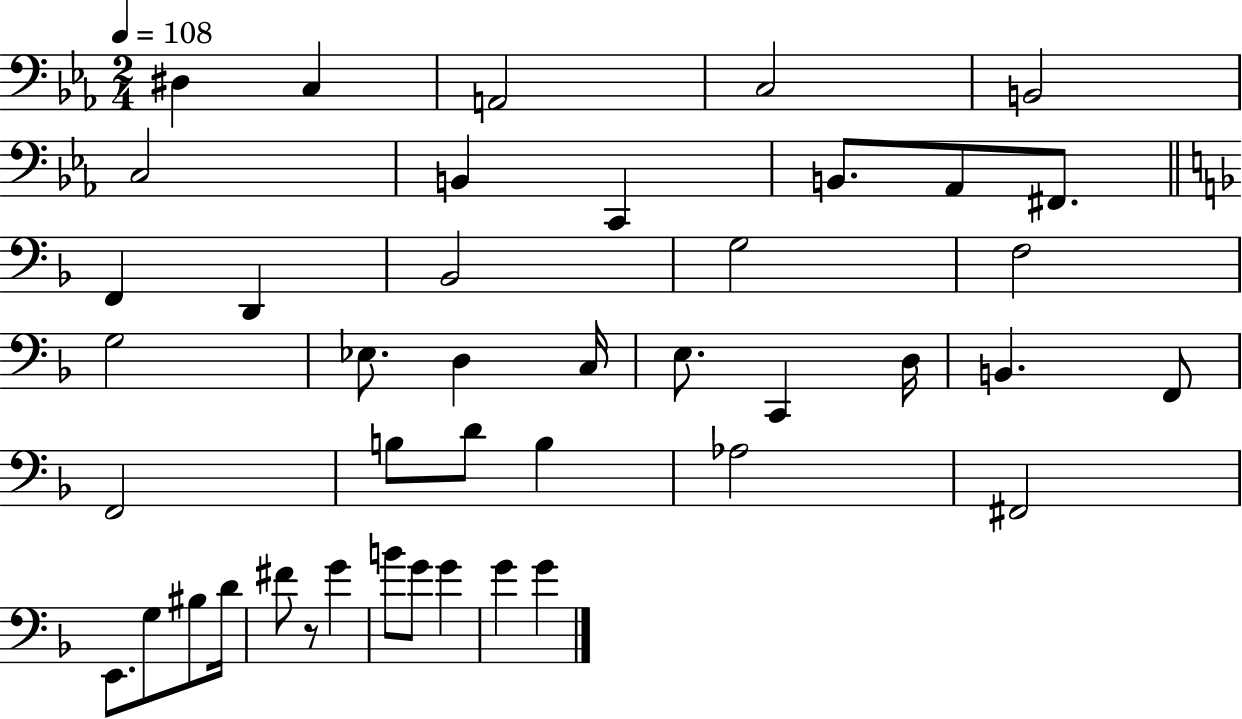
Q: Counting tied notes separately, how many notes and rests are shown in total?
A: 43